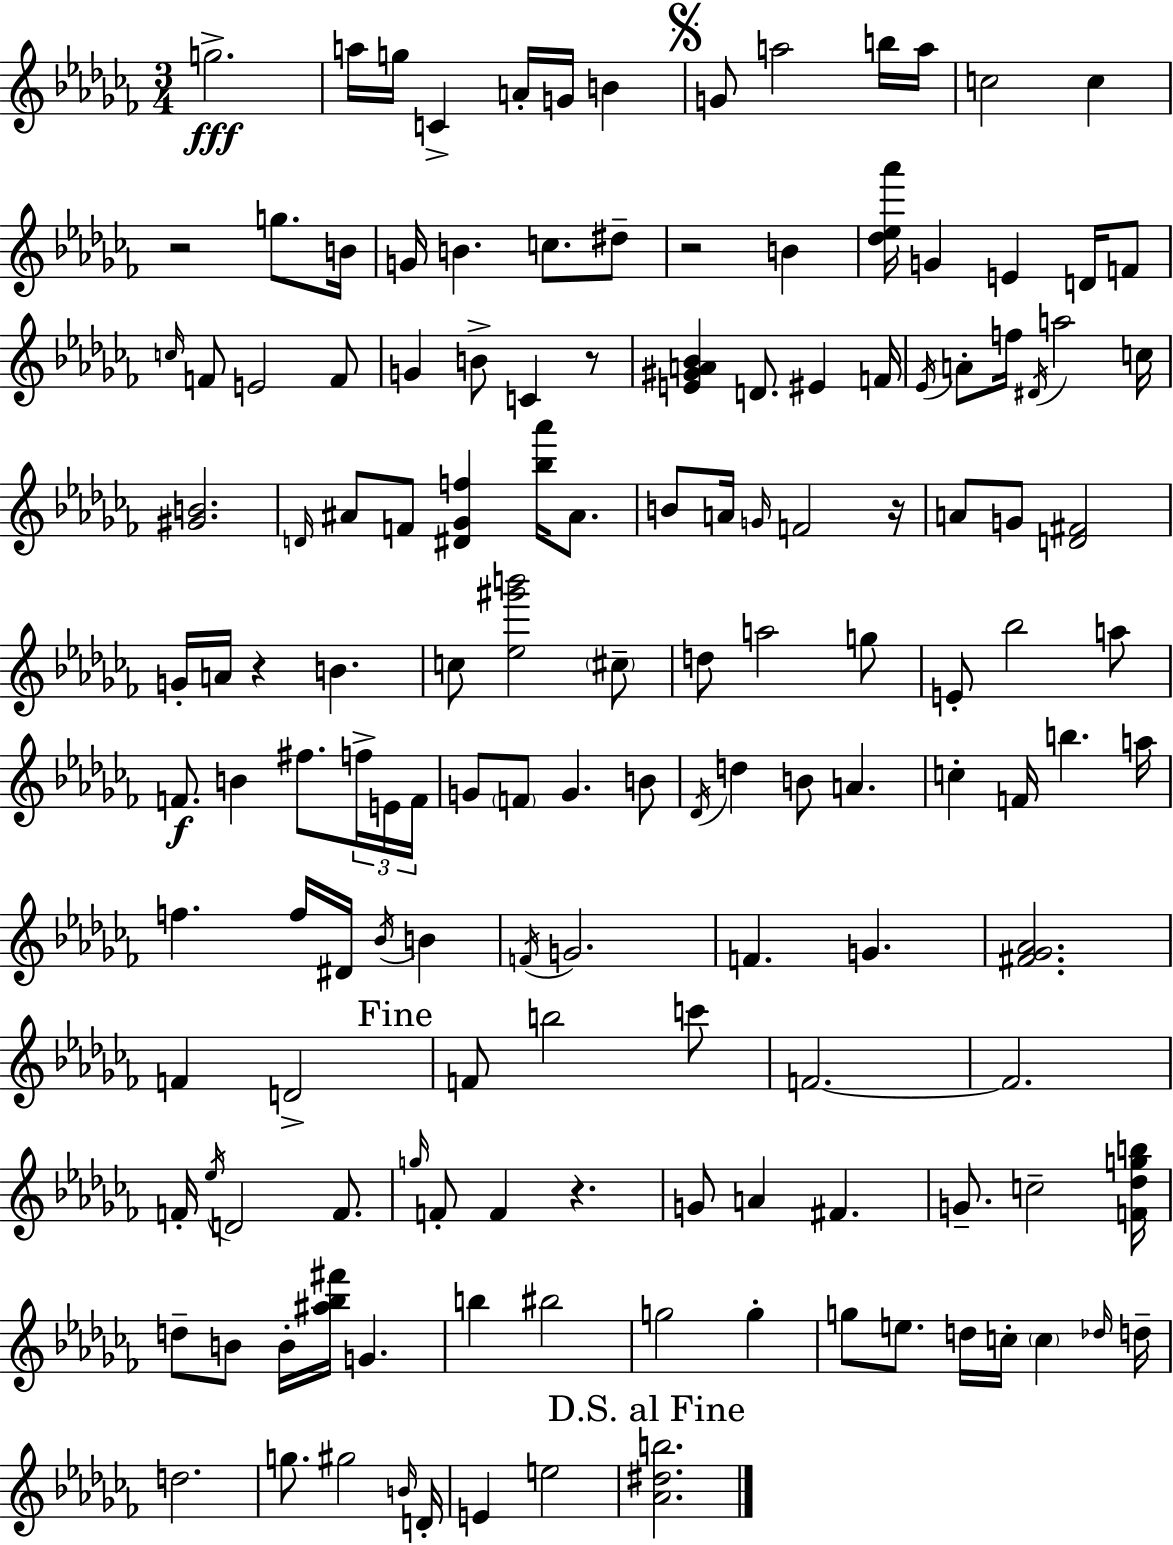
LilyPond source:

{
  \clef treble
  \numericTimeSignature
  \time 3/4
  \key aes \minor
  g''2.->\fff | a''16 g''16 c'4-> a'16-. g'16 b'4 | \mark \markup { \musicglyph "scripts.segno" } g'8 a''2 b''16 a''16 | c''2 c''4 | \break r2 g''8. b'16 | g'16 b'4. c''8. dis''8-- | r2 b'4 | <des'' ees'' aes'''>16 g'4 e'4 d'16 f'8 | \break \grace { c''16 } f'8 e'2 f'8 | g'4 b'8-> c'4 r8 | <e' gis' a' bes'>4 d'8. eis'4 f'16 | \acciaccatura { ees'16 } a'8-. f''16 \acciaccatura { dis'16 } a''2 c''16 | \break <gis' b'>2. | \grace { d'16 } ais'8 f'8 <dis' ges' f''>4 <bes'' aes'''>16 ais'8. | b'8 a'16 \grace { g'16 } f'2 r16 | a'8 g'8 <d' fis'>2 | \break g'16-. a'16 r4 b'4. | c''8 <ees'' gis''' b'''>2 \parenthesize cis''8-- | d''8 a''2 g''8 | e'8-. bes''2 a''8 | \break f'8.\f b'4 fis''8. \tuplet 3/2 { f''16-> e'16 f'16 } | g'8 \parenthesize f'8 g'4. b'8 | \acciaccatura { des'16 } d''4 b'8 a'4. | c''4-. f'16 b''4. a''16 | \break f''4. f''16 dis'16 \acciaccatura { bes'16 } b'4 | \acciaccatura { f'16 } g'2. | f'4. g'4. | <fis' ges' aes'>2. | \break f'4 d'2-> | \once \override Score.RehearsalMark.break-visibility = #begin-of-line-invisible \once \override Score.RehearsalMark.self-alignment-X = #RIGHT \mark "Fine" f'8 b''2 c'''8 | f'2.~ | f'2. | \break f'16-. \acciaccatura { ees''16 } d'2 f'8. | \grace { g''16 } f'8-. f'4 r4. | g'8 a'4 fis'4. | g'8.-- c''2-- <f' des'' g'' b''>16 | \break d''8-- b'8 b'16-. <ais'' bes'' fis'''>16 g'4. | b''4 bis''2 | g''2 g''4-. | g''8 e''8. d''16 c''16-. \parenthesize c''4 \grace { des''16 } d''16-- | \break d''2. | g''8. gis''2 \grace { b'16 } d'16-. | e'4 e''2 | <aes' dis'' b''>2. | \break \once \override Score.RehearsalMark.break-visibility = #begin-of-line-invisible \once \override Score.RehearsalMark.self-alignment-X = #RIGHT \mark "D.S. al Fine" \bar "|."
}